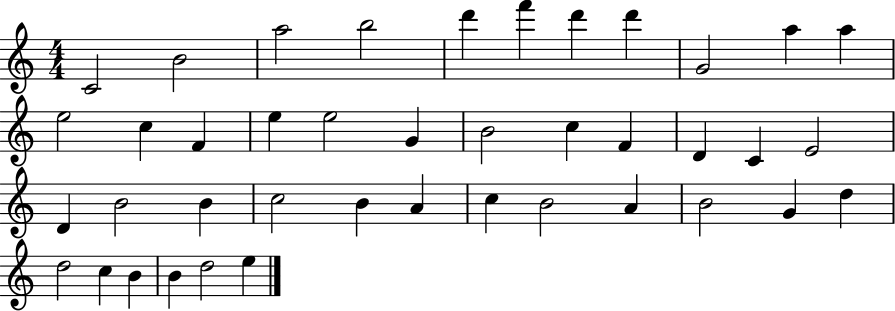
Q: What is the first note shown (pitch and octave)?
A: C4